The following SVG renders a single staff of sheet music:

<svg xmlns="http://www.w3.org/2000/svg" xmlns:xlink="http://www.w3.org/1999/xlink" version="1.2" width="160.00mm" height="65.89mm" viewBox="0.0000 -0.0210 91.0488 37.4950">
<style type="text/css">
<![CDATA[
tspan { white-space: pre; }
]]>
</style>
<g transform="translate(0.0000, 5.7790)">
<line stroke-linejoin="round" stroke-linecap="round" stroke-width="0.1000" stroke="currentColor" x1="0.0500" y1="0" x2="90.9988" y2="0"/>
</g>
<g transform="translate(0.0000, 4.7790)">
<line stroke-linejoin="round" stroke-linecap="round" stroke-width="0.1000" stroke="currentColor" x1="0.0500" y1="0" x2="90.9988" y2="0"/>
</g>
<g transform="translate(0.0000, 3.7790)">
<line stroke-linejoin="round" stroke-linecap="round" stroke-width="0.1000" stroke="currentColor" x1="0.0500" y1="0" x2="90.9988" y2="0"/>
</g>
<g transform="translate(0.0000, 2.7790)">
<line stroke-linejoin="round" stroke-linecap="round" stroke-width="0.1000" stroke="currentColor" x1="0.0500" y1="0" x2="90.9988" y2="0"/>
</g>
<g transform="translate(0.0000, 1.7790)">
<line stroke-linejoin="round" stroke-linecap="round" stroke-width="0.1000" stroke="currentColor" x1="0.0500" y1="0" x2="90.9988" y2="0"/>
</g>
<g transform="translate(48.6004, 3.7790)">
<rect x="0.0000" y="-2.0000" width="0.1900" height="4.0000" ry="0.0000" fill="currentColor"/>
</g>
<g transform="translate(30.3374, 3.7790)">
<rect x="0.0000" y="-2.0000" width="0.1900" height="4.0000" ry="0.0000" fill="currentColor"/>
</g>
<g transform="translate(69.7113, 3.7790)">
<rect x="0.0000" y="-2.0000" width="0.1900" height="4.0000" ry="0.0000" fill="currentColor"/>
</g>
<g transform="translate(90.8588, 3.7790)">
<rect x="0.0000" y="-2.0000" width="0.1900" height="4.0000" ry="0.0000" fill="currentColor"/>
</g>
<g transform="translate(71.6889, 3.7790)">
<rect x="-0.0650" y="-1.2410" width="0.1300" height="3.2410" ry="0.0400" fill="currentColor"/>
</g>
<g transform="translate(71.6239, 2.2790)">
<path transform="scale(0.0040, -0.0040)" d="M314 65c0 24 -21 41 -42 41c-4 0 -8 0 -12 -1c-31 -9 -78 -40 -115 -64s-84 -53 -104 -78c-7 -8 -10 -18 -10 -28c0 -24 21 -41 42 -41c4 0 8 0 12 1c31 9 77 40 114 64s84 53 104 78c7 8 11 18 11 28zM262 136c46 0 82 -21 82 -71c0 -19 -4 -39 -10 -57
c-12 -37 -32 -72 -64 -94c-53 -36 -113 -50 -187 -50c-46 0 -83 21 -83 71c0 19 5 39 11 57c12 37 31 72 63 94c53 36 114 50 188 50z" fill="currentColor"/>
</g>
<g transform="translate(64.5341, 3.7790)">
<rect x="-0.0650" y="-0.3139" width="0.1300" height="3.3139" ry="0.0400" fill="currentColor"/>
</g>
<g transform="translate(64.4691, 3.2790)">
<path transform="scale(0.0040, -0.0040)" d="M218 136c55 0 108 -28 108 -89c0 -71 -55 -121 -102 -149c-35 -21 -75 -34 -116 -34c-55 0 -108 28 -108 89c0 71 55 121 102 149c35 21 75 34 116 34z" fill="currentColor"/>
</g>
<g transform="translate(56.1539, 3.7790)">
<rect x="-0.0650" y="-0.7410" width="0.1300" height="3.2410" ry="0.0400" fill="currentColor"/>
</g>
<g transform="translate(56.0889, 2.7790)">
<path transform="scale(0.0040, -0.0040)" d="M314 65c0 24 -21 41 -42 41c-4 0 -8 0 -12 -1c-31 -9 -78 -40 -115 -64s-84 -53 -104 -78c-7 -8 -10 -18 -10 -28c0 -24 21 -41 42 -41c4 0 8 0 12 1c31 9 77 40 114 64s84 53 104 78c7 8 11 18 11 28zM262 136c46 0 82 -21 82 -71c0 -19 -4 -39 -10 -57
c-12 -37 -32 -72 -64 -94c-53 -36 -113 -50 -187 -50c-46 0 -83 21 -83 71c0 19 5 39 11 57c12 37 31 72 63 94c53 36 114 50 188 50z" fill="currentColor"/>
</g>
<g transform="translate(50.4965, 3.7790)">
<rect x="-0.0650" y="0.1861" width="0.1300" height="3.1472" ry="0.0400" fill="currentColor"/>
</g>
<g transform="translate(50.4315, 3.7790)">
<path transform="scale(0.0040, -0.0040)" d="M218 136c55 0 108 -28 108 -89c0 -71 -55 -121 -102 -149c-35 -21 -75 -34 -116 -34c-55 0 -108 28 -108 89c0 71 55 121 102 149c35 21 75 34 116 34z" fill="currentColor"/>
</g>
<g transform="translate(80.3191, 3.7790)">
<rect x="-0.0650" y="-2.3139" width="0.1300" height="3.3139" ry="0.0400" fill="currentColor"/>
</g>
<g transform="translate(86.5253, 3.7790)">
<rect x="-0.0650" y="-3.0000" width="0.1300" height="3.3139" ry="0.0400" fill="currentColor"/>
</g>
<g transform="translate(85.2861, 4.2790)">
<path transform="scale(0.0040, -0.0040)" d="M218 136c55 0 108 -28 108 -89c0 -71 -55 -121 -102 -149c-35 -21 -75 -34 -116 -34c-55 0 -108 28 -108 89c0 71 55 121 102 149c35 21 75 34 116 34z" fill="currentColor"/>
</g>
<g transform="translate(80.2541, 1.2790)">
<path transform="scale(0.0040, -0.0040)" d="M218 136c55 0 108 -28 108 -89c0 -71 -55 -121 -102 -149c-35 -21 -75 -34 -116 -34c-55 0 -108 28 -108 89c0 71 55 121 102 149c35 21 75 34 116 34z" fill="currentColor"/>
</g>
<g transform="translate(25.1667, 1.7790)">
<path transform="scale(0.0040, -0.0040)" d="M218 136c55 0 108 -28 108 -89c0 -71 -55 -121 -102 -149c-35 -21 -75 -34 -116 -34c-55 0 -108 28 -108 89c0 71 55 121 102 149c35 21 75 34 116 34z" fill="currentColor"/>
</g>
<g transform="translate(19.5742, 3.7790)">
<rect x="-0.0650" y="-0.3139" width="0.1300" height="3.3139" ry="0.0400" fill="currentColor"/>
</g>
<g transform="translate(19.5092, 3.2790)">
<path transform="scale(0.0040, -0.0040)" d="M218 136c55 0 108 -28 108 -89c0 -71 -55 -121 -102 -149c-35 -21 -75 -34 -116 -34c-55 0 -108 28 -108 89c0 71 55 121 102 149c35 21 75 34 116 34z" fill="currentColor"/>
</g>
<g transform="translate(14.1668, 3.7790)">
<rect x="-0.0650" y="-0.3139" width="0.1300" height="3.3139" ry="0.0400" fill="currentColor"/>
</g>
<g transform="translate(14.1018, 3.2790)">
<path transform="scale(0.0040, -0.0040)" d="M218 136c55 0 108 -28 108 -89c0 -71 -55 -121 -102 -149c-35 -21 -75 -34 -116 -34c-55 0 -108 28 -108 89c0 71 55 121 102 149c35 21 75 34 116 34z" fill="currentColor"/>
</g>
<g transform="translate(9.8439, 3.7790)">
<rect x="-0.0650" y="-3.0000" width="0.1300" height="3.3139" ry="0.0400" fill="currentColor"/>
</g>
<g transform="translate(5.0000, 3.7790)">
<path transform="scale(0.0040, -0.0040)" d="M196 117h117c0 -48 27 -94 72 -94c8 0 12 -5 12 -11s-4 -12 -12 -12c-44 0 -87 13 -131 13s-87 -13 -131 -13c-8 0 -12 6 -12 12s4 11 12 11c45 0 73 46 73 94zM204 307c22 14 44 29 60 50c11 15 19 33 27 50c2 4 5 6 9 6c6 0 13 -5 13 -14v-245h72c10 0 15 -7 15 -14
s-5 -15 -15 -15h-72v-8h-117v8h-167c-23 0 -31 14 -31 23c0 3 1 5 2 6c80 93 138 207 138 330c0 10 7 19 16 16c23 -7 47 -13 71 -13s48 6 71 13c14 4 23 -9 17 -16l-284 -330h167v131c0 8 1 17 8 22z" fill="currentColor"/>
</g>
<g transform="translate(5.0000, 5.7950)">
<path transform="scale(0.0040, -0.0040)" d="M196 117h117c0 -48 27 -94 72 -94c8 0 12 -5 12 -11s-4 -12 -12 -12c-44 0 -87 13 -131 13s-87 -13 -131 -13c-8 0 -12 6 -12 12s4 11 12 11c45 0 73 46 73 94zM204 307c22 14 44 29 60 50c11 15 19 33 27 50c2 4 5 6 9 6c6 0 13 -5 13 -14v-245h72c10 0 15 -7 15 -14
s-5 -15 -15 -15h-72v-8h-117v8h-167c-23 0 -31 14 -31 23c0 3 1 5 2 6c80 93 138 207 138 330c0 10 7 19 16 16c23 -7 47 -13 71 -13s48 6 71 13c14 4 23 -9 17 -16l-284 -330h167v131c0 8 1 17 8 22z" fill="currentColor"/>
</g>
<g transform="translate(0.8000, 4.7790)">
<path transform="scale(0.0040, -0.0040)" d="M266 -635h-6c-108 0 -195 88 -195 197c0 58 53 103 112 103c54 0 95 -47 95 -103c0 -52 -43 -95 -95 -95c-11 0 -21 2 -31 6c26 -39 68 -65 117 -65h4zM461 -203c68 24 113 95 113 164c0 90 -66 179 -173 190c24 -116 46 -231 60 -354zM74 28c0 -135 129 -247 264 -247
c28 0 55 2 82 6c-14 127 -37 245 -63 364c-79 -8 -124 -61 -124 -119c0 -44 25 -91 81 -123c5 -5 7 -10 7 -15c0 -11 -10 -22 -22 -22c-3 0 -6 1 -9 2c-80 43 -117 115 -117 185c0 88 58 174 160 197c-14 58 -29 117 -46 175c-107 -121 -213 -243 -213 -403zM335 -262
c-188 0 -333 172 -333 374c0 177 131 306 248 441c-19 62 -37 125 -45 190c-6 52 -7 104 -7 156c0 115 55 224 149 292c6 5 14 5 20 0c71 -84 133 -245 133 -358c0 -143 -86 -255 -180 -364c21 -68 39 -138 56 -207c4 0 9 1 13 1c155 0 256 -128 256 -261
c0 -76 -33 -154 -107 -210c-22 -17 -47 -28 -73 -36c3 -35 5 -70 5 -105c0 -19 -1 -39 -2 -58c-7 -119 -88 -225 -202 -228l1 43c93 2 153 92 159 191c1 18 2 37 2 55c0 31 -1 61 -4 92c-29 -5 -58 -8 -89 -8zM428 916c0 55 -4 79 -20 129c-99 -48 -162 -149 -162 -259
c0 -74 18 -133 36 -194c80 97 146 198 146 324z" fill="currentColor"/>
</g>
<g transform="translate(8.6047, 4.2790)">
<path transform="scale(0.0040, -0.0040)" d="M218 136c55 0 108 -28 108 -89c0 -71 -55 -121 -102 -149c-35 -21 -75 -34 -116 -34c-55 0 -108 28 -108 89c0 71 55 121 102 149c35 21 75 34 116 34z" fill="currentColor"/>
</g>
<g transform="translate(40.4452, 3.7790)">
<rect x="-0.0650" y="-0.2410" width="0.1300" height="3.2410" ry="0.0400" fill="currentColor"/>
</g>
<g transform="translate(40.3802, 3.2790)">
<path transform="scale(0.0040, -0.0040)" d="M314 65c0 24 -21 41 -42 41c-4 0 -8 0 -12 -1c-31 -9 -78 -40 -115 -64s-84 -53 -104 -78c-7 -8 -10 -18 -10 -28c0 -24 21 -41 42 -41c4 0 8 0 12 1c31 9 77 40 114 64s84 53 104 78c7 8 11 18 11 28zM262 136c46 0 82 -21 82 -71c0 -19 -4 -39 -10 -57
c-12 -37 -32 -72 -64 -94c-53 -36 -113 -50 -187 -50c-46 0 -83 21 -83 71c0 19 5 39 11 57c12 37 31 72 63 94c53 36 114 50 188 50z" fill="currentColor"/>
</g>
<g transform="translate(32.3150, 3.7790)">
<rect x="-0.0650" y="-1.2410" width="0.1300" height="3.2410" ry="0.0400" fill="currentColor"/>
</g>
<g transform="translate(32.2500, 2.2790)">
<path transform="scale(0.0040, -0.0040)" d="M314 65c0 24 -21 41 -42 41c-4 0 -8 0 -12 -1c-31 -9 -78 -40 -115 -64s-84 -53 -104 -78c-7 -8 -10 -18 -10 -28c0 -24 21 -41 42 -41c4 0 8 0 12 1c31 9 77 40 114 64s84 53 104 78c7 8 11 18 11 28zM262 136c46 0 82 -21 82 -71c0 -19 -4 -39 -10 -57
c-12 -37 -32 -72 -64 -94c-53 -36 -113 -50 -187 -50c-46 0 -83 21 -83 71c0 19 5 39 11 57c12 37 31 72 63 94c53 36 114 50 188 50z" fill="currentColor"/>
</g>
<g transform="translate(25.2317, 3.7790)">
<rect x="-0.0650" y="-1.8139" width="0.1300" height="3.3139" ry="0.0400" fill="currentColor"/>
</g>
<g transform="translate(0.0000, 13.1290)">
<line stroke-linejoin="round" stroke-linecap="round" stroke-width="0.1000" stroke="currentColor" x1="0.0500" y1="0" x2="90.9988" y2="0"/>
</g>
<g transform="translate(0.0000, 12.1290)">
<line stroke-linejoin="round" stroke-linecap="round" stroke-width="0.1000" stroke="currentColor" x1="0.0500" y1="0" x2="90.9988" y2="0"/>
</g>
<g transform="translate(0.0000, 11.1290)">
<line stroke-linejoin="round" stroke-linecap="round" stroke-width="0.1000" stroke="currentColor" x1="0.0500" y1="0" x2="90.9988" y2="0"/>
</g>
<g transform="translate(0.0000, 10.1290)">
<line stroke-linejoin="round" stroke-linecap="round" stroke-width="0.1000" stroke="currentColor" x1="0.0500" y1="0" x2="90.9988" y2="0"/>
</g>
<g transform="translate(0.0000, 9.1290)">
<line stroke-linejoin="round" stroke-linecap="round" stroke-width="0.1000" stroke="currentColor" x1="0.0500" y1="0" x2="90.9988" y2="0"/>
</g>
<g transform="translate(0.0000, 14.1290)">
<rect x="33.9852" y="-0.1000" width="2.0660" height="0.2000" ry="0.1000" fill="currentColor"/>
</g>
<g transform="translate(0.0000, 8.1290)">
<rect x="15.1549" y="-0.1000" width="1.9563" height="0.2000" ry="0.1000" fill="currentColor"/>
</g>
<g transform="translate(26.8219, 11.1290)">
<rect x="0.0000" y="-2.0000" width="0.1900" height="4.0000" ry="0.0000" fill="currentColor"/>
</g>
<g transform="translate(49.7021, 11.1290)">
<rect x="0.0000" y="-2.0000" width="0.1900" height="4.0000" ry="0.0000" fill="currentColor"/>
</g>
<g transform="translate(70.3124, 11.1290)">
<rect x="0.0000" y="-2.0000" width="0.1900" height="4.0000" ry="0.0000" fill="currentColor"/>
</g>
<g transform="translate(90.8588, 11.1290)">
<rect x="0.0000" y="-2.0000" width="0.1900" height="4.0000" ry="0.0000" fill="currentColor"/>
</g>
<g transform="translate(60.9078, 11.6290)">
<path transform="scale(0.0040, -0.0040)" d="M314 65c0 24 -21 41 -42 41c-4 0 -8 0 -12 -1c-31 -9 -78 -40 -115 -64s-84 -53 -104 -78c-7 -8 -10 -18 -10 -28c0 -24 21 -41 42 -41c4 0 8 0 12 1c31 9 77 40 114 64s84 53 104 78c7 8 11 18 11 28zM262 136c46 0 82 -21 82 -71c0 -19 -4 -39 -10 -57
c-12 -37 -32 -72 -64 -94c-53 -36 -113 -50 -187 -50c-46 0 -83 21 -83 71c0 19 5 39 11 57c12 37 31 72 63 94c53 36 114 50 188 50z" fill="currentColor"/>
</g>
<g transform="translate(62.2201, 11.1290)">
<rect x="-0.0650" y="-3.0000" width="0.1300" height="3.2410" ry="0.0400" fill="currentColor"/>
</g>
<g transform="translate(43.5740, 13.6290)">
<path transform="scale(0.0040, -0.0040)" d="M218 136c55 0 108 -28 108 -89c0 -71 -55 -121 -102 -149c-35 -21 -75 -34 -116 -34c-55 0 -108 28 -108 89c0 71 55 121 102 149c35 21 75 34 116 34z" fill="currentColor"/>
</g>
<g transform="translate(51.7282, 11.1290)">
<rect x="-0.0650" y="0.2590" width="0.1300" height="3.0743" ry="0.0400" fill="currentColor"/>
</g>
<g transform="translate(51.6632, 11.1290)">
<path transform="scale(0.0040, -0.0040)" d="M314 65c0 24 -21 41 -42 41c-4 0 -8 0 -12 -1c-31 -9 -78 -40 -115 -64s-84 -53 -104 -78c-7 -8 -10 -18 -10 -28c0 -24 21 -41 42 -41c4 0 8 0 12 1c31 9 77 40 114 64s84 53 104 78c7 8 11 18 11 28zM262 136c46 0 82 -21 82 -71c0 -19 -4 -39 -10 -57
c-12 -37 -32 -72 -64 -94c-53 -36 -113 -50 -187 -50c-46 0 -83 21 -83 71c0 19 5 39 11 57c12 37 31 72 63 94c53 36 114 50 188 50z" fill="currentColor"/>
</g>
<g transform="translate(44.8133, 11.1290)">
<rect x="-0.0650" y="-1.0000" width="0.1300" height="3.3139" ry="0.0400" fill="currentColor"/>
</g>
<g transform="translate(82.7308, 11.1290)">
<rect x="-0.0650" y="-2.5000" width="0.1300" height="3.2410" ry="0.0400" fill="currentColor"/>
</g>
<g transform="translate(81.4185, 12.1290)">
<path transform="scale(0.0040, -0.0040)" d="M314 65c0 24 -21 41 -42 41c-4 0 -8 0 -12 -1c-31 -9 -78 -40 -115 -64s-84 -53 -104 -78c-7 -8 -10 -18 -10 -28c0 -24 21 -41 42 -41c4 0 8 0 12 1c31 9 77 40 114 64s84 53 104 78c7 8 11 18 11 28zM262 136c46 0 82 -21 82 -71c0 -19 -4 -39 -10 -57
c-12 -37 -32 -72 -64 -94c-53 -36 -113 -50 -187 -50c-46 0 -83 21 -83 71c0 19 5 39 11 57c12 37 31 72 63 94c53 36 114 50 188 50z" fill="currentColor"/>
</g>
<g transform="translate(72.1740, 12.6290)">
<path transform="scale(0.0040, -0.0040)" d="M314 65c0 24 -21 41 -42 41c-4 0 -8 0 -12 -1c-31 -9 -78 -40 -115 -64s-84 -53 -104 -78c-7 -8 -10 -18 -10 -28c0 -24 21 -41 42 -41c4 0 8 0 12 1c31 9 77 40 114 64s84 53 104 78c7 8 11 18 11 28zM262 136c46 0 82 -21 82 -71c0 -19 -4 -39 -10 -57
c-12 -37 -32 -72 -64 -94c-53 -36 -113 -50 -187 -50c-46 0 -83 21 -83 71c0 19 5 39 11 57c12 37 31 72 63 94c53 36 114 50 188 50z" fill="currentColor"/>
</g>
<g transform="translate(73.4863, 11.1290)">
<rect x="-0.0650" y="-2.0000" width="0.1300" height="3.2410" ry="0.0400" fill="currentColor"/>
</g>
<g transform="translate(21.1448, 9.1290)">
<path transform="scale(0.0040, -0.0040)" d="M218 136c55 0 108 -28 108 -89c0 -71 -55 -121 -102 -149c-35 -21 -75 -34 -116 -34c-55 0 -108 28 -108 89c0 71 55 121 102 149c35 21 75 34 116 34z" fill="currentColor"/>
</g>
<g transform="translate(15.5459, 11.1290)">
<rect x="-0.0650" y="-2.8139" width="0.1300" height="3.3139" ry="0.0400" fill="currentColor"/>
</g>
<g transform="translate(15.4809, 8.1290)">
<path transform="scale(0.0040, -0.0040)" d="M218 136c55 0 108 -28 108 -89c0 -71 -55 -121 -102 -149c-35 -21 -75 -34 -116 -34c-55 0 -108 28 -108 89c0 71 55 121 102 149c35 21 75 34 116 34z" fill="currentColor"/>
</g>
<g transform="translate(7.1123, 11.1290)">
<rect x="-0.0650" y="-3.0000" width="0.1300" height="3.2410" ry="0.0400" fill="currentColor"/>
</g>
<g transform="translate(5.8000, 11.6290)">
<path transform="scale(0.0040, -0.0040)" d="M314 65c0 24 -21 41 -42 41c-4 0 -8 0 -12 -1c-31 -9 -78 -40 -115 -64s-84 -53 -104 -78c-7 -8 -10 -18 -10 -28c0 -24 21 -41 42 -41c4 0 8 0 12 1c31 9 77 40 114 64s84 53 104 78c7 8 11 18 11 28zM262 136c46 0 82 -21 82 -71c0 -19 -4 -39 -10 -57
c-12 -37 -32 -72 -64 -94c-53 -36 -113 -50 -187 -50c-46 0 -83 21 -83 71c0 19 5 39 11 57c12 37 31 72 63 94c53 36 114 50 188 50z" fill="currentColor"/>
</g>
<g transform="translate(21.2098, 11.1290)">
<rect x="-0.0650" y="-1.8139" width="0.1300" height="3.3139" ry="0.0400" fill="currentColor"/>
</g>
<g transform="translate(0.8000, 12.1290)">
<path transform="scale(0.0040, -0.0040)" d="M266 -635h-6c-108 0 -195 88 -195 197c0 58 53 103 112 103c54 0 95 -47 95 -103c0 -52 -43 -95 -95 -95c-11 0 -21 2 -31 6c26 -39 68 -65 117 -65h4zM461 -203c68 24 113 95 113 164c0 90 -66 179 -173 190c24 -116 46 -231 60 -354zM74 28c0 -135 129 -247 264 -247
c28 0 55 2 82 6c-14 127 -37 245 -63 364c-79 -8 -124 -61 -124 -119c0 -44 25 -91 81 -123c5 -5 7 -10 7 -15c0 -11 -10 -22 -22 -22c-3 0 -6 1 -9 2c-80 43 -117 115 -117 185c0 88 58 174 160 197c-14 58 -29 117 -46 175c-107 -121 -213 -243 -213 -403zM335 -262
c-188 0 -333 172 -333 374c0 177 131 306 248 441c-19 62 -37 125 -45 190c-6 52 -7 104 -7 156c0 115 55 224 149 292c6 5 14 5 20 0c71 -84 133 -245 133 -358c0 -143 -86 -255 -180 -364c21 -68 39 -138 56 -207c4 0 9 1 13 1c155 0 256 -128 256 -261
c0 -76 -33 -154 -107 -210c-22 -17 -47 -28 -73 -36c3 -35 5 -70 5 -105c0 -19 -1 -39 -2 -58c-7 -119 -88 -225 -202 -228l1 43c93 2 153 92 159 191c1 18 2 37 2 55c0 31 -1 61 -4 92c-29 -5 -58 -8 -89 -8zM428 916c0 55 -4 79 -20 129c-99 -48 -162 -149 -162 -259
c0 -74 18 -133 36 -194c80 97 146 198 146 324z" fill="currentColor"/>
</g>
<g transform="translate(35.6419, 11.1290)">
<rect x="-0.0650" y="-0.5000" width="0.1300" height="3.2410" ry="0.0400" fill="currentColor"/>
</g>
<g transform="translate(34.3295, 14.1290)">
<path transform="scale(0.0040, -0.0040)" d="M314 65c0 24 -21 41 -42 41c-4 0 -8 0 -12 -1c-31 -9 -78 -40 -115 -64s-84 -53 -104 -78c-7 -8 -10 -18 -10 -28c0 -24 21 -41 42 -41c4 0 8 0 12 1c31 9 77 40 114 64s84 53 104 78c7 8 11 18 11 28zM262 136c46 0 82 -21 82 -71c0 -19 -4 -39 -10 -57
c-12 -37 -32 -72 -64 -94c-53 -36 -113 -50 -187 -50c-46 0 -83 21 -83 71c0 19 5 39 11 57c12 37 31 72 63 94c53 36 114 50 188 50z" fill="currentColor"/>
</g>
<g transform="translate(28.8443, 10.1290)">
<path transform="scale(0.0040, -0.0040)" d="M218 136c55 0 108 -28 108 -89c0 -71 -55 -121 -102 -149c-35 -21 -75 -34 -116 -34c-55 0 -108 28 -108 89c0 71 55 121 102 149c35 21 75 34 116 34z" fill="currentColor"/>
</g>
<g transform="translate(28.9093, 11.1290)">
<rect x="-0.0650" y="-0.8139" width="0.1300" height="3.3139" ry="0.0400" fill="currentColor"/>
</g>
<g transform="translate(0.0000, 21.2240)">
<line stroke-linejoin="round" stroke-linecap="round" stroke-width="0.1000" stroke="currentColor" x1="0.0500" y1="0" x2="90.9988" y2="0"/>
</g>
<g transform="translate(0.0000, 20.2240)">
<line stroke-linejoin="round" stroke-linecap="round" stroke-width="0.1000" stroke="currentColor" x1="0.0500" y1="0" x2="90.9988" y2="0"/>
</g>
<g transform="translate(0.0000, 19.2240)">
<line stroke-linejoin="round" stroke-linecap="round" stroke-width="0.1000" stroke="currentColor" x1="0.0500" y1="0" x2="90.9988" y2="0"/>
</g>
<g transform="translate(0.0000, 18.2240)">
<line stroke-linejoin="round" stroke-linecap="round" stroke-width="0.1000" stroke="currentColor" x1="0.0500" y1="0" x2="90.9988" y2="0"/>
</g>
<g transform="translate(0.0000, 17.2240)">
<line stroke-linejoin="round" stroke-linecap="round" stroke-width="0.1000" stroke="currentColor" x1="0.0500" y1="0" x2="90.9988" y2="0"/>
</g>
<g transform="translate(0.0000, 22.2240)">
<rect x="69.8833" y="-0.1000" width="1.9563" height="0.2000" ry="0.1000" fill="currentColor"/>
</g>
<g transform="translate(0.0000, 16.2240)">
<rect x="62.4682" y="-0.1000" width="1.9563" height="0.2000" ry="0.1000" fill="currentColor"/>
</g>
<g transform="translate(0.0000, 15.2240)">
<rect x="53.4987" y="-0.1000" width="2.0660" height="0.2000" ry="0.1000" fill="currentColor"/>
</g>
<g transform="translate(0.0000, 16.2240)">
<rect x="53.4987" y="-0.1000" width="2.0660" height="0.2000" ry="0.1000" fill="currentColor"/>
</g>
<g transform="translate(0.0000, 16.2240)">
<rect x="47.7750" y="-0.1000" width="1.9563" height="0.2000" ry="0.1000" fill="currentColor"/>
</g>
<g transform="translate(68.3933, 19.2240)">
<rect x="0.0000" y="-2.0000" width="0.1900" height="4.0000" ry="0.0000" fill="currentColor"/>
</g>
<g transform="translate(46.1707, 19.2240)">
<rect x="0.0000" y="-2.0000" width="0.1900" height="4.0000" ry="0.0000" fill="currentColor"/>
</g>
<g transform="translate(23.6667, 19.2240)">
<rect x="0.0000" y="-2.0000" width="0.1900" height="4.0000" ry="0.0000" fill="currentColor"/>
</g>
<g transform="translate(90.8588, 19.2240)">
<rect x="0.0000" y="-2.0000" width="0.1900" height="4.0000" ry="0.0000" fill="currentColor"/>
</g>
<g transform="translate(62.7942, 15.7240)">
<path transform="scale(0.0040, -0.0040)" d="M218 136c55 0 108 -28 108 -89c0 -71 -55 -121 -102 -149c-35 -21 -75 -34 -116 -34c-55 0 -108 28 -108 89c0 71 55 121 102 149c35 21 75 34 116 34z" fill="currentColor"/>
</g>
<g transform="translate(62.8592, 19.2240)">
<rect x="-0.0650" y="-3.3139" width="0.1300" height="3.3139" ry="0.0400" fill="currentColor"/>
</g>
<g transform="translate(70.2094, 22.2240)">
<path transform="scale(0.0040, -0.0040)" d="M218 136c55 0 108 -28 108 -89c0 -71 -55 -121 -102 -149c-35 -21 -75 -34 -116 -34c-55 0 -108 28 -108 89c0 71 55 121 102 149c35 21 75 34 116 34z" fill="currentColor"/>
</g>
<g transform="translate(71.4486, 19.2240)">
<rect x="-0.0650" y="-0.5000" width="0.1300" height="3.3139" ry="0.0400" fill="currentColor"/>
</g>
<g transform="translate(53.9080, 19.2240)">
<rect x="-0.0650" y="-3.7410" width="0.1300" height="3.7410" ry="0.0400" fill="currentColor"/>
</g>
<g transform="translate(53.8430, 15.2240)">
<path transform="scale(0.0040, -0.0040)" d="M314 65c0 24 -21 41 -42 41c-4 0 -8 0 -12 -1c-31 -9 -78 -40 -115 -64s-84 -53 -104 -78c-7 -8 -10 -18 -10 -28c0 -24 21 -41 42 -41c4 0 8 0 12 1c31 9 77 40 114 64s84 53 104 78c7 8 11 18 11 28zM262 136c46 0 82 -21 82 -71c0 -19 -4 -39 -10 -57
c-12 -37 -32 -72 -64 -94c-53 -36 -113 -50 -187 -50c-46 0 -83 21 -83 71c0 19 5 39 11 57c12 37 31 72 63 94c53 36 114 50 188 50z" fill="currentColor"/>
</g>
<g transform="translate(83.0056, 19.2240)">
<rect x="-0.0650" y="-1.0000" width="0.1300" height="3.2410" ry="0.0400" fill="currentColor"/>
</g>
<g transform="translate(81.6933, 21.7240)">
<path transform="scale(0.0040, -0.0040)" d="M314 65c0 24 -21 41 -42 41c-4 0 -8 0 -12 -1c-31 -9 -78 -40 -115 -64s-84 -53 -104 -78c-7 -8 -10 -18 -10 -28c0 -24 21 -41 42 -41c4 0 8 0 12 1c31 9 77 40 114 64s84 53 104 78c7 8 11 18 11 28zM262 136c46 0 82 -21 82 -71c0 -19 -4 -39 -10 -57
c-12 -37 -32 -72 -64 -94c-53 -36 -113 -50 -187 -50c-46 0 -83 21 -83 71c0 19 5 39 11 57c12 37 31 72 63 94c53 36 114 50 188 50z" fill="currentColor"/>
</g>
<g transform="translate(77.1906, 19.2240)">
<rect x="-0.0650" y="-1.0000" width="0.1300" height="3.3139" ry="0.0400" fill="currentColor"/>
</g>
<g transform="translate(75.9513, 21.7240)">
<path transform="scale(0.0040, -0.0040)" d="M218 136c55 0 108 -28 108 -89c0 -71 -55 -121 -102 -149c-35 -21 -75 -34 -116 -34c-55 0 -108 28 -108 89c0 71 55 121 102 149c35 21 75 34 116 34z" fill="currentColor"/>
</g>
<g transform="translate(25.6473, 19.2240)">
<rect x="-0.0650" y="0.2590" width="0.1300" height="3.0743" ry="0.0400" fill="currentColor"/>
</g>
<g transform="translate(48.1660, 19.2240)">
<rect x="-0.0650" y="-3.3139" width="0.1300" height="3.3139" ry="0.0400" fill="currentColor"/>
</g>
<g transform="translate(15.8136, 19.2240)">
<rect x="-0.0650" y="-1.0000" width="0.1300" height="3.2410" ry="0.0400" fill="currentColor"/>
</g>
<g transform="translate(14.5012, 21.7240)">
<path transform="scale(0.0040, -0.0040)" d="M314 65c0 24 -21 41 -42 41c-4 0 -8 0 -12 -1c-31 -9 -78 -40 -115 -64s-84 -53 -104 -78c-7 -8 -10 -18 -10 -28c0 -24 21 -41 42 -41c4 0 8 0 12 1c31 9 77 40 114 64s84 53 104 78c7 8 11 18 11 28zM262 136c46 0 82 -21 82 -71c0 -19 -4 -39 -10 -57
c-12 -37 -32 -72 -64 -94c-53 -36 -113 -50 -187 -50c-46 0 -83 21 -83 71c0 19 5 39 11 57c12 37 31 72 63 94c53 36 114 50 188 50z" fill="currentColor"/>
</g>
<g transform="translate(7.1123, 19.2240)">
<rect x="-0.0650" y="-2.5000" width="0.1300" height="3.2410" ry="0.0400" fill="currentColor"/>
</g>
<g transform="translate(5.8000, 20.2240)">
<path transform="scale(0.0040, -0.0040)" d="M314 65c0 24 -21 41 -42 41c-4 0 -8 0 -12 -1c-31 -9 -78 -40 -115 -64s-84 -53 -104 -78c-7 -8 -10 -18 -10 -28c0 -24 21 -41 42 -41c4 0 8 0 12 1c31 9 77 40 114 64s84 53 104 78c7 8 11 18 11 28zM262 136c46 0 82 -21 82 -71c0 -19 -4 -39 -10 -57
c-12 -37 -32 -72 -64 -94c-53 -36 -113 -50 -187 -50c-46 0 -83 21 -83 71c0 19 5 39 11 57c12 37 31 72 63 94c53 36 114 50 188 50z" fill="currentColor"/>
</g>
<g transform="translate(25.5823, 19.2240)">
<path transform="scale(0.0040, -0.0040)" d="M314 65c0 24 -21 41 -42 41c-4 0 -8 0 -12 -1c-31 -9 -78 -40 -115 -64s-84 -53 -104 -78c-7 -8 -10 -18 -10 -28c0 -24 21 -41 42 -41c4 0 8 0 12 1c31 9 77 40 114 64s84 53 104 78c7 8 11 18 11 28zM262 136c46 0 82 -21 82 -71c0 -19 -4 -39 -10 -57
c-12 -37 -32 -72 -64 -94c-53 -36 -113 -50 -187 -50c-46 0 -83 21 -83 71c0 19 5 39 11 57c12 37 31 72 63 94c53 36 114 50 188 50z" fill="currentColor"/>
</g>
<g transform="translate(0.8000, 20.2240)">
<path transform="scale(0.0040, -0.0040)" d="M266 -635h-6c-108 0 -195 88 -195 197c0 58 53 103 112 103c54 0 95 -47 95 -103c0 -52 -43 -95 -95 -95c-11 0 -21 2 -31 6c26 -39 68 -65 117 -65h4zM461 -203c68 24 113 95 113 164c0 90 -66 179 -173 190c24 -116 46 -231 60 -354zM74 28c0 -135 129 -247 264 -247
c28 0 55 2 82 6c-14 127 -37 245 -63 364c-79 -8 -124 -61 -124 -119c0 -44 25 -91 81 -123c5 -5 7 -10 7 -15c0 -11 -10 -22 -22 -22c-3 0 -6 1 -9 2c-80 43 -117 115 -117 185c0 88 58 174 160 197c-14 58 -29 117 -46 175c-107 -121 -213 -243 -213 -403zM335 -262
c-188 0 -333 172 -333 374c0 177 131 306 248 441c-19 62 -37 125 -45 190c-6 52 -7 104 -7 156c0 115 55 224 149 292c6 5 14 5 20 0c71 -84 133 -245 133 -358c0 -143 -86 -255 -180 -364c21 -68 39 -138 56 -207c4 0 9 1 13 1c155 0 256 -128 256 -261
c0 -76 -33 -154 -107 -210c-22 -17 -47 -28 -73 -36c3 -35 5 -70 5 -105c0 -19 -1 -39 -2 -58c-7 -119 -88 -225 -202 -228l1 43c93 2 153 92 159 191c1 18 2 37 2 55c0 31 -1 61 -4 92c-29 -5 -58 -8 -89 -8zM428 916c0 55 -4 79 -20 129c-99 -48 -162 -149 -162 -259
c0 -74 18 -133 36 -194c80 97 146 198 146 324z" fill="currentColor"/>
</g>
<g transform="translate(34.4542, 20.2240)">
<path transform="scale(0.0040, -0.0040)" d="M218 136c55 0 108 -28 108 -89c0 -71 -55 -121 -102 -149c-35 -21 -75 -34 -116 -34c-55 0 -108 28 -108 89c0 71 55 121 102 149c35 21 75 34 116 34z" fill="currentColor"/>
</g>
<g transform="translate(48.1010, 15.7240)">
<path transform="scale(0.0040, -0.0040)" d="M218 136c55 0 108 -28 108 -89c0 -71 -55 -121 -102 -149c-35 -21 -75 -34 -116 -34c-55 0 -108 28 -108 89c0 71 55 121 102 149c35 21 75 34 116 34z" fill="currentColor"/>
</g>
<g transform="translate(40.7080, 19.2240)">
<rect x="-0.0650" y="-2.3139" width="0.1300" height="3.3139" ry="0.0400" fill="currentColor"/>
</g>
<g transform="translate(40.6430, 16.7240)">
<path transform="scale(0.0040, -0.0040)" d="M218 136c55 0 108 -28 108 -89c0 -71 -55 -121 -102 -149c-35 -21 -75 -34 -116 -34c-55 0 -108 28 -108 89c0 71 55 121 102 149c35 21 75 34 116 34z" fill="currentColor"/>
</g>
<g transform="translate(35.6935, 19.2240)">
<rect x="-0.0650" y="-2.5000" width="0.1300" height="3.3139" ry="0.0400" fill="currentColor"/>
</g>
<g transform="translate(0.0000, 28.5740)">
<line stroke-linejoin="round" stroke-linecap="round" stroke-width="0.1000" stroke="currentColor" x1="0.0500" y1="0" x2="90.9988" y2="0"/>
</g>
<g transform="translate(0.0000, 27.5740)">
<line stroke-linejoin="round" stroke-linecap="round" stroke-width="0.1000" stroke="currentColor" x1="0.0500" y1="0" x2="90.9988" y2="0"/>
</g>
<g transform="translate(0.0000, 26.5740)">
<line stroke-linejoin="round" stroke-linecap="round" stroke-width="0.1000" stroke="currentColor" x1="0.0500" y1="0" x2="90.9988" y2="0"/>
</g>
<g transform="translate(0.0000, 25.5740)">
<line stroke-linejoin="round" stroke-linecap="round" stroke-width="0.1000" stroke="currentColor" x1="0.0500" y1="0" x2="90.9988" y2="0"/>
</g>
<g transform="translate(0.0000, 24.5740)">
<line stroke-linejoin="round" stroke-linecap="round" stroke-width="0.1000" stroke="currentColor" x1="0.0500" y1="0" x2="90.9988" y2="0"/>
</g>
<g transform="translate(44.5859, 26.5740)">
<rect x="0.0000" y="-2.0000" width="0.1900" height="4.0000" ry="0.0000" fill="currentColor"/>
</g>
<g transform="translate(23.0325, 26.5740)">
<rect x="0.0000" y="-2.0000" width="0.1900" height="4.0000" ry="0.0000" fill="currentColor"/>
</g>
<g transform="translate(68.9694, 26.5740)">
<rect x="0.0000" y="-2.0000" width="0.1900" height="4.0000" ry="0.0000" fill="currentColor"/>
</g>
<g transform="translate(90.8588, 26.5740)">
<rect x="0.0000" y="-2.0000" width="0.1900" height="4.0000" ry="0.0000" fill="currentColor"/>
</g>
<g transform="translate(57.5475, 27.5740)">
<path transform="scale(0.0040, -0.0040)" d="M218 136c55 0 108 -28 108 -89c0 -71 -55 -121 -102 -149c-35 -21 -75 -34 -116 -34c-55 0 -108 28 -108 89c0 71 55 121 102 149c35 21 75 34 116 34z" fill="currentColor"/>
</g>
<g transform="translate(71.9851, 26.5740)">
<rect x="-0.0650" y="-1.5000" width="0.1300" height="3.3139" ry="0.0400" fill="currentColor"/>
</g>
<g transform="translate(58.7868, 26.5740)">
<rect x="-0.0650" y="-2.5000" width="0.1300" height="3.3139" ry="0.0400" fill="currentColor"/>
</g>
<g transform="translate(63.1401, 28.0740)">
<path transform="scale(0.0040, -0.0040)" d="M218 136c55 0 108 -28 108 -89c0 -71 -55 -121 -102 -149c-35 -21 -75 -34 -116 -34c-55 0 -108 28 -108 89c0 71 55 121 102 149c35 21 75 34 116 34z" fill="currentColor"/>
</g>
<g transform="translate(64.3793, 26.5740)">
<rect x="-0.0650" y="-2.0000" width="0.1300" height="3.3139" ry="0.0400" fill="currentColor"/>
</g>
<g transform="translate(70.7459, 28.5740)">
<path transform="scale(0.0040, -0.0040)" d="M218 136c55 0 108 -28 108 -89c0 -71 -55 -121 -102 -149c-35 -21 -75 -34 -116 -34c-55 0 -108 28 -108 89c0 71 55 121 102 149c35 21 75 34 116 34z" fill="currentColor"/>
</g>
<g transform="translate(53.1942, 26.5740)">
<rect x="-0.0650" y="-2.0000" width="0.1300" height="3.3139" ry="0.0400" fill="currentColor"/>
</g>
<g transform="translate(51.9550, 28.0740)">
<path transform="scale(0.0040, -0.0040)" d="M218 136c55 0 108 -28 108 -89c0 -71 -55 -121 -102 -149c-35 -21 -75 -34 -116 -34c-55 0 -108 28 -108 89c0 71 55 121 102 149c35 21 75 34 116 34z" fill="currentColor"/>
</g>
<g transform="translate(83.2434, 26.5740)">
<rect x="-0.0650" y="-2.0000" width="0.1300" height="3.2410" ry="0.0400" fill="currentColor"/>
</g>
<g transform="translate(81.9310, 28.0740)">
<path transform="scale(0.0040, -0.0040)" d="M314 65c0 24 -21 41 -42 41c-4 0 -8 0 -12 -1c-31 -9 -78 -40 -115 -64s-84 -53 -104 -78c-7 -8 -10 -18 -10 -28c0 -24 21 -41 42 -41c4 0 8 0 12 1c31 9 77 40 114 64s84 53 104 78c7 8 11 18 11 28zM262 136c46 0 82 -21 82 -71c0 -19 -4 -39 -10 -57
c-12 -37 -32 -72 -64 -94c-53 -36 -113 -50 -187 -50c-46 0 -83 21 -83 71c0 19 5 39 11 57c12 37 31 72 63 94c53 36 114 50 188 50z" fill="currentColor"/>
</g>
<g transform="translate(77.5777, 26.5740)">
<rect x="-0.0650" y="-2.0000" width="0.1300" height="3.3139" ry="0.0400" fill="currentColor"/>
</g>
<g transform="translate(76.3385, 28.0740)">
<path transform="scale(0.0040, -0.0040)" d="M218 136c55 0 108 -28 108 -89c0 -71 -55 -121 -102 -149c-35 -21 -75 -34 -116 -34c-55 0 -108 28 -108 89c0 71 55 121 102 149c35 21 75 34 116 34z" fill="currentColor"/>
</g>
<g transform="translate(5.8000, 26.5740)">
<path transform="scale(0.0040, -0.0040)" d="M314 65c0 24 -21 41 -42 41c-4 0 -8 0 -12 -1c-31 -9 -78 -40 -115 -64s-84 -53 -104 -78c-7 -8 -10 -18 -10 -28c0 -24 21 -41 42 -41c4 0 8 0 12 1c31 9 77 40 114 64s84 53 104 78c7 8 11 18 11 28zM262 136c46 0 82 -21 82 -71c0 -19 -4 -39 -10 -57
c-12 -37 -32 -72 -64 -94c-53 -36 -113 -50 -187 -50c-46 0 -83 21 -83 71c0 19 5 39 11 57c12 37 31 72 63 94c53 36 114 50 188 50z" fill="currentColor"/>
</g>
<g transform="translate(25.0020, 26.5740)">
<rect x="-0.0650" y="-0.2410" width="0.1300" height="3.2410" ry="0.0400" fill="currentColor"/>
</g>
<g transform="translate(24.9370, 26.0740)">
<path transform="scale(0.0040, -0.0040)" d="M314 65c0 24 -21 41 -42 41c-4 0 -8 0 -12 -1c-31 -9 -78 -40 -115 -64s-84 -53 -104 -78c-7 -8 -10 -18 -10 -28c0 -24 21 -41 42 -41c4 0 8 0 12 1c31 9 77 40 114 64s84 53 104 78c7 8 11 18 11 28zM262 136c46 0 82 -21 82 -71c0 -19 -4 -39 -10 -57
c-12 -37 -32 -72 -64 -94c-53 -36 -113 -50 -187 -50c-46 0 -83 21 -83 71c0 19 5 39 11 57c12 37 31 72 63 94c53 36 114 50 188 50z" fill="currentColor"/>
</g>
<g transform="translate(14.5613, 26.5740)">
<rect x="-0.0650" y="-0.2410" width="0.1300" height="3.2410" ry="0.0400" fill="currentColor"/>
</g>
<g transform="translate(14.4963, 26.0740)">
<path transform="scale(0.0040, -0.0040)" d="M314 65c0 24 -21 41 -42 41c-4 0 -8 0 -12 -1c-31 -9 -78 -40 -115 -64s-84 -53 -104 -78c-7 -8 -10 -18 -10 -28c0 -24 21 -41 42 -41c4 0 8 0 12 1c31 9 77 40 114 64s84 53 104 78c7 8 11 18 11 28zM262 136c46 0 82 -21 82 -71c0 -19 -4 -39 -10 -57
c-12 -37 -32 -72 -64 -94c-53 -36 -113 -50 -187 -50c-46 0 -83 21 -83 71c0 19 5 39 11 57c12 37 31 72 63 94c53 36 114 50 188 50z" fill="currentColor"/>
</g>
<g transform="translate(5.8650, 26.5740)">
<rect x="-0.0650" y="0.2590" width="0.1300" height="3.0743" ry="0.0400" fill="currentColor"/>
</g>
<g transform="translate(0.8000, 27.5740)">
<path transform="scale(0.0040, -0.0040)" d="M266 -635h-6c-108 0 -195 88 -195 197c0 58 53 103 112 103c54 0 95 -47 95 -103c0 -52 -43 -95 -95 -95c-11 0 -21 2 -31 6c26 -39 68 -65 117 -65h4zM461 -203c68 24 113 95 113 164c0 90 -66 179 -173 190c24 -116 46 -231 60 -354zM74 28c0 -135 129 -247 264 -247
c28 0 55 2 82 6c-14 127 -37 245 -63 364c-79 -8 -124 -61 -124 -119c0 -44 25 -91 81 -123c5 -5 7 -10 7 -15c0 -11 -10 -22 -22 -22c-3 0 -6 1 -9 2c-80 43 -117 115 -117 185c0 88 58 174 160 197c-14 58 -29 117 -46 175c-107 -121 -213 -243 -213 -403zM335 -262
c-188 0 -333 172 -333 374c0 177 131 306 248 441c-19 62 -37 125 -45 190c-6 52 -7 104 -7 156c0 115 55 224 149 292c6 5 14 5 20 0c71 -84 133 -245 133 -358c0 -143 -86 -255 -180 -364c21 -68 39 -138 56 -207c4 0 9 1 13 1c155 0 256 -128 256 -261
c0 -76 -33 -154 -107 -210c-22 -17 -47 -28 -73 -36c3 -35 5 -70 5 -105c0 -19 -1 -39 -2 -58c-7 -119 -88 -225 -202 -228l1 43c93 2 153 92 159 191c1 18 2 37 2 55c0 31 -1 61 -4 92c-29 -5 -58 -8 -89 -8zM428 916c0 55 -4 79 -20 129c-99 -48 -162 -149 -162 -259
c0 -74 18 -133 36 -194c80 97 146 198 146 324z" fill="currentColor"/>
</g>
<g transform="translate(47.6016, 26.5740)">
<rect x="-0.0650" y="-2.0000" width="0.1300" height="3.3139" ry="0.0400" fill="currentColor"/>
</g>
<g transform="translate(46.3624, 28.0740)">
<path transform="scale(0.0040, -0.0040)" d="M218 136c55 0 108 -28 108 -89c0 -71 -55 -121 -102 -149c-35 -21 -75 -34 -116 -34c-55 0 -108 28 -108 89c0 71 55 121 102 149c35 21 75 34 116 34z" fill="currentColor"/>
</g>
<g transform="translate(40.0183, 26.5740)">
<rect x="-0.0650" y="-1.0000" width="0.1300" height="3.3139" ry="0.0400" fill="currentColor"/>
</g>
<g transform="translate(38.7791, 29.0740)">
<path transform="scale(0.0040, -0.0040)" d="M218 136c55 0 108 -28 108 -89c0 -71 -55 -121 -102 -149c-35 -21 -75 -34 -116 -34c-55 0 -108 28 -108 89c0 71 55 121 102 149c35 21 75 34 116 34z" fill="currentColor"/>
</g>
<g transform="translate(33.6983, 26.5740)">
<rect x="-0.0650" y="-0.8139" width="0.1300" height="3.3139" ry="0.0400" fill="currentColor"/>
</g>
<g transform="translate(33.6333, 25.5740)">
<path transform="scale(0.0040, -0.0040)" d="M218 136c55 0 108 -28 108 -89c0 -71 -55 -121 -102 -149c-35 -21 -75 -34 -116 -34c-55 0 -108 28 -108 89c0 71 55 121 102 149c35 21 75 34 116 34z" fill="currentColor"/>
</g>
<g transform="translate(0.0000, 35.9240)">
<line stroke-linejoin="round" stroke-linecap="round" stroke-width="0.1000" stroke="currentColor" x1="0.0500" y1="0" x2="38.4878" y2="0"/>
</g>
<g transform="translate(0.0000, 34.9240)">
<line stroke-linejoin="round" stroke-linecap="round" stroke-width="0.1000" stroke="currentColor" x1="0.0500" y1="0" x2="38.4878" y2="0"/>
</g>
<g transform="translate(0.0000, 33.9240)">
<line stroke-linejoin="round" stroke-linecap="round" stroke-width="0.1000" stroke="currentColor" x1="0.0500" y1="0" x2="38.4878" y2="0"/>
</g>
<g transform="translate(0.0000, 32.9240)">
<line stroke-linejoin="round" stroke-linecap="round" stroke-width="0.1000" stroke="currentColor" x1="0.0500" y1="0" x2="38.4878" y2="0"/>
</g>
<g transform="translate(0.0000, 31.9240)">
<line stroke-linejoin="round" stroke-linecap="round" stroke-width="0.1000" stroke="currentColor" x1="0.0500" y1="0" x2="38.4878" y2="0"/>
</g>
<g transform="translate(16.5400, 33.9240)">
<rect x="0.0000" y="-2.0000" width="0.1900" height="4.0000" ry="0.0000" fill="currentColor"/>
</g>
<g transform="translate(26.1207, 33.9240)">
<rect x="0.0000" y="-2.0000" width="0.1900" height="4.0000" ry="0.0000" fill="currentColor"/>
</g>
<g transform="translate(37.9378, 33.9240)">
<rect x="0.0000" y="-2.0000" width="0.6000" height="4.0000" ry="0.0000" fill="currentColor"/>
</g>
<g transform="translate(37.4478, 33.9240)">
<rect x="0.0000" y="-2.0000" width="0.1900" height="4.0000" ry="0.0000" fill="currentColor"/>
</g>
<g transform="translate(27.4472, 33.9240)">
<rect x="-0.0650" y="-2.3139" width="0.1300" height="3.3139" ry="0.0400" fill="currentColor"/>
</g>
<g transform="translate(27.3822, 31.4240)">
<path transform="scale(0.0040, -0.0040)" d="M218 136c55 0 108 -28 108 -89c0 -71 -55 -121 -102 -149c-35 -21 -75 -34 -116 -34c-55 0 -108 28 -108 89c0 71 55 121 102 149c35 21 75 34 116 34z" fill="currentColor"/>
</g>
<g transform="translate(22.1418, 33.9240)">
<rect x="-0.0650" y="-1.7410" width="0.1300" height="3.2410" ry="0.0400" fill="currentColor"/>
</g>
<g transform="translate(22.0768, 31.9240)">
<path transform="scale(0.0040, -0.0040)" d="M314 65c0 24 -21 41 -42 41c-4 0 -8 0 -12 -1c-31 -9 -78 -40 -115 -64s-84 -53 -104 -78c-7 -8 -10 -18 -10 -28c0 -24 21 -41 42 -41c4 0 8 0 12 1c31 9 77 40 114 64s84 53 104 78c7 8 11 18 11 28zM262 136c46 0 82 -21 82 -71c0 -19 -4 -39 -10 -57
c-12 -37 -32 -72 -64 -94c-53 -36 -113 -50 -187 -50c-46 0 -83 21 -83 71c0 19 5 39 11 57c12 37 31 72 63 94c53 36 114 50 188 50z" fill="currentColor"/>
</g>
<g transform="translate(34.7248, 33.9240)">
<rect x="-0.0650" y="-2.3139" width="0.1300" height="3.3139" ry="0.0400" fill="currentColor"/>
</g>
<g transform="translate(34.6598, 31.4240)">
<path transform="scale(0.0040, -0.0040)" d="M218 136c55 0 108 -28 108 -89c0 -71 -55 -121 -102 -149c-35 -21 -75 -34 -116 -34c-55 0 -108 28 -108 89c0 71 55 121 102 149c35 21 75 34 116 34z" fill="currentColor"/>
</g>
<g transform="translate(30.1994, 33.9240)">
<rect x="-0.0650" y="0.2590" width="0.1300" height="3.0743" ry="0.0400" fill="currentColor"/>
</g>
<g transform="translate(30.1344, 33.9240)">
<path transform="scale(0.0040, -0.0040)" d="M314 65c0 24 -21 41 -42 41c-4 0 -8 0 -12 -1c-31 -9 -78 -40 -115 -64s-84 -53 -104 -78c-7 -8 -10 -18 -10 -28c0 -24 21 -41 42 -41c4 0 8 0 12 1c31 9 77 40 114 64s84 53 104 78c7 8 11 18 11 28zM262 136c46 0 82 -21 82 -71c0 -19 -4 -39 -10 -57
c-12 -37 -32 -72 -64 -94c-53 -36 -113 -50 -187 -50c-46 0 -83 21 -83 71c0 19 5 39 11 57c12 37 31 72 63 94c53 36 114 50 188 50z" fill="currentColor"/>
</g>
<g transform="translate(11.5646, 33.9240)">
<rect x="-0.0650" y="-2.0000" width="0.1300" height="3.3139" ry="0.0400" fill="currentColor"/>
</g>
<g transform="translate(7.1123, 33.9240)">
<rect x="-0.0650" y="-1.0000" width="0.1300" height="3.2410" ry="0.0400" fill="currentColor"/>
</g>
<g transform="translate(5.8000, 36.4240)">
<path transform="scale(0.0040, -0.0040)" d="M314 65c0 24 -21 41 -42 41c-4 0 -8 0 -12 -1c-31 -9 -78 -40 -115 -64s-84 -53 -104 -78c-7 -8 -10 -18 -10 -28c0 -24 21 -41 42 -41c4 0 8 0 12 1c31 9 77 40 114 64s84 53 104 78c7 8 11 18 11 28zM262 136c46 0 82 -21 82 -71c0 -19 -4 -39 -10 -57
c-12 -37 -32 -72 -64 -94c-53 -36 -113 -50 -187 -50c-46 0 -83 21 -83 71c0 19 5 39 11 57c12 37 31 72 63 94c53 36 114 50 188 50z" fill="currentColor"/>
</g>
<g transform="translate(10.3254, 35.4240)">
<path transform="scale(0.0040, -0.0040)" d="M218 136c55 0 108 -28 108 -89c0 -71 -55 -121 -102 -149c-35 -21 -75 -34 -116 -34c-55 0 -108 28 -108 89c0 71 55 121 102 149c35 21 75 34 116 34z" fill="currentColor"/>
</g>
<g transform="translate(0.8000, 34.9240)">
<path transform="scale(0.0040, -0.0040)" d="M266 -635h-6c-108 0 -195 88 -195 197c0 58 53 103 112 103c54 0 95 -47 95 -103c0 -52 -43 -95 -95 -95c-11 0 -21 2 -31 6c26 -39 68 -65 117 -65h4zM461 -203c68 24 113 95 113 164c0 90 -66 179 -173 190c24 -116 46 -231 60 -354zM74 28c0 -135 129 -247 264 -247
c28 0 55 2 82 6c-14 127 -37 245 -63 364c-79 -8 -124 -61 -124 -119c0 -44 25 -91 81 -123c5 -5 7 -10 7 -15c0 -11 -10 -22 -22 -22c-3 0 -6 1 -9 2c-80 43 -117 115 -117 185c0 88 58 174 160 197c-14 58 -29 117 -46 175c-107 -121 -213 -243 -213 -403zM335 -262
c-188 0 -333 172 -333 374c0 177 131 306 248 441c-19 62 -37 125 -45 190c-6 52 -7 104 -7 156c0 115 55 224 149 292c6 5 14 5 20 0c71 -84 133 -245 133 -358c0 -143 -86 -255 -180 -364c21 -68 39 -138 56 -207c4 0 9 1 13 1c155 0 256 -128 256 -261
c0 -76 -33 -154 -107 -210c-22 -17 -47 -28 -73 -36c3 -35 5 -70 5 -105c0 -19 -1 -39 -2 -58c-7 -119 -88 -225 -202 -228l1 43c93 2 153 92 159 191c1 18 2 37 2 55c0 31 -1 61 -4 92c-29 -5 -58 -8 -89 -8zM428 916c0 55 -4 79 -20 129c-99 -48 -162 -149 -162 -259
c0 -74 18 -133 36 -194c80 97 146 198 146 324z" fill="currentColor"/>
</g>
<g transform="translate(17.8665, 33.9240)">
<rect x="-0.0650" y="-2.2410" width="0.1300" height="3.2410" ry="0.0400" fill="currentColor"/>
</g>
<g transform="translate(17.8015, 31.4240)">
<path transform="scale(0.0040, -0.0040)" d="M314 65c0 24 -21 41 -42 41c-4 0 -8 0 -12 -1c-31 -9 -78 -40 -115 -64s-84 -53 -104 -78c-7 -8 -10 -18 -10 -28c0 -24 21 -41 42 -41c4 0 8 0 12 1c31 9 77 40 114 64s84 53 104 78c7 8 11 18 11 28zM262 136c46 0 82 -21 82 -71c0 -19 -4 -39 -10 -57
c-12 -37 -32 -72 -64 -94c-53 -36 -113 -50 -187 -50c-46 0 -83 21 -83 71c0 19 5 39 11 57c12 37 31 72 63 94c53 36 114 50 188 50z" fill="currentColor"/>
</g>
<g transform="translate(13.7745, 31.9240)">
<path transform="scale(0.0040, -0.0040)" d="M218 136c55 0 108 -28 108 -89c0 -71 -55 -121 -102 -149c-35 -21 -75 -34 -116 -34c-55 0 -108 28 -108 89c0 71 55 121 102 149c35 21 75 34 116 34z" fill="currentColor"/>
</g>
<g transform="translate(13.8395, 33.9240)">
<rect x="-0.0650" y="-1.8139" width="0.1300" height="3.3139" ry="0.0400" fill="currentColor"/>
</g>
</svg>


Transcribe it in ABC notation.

X:1
T:
M:4/4
L:1/8
K:C
A2 c2 c2 f2 | e4 c4 | B2 d4 c2 | e4 g2 A2 |
A4 a2 f2 | d2 C4 D2 | B4 A4 | F4 G4 |
G4 D4 | B4 G2 g2 | b2 c'4 b2 | C2 D2 D4 |
B4 c4 | c4 d2 D2 | F2 F2 G2 F2 | E2 F2 F4 |
D4 F2 f2 | g4 f4 | g2 B4 g2 |]